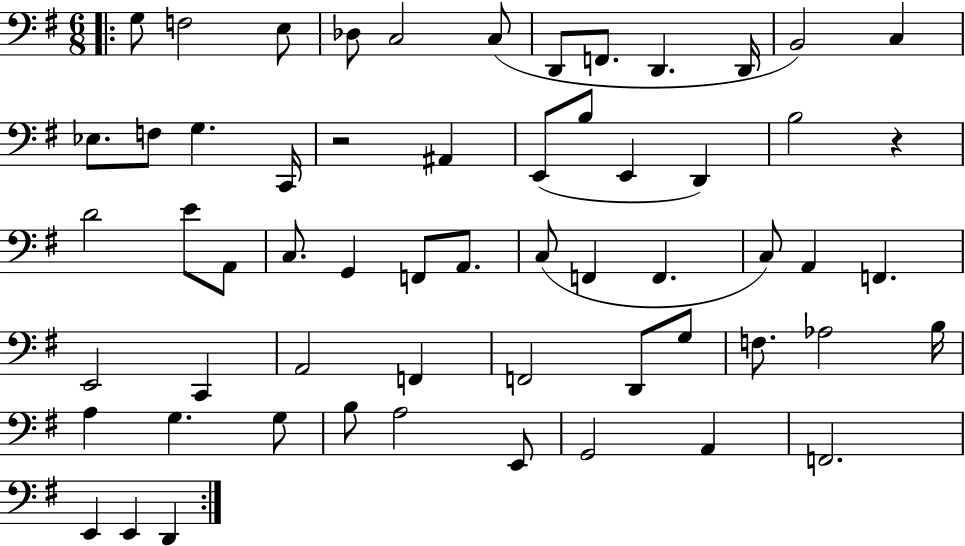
{
  \clef bass
  \numericTimeSignature
  \time 6/8
  \key g \major
  \repeat volta 2 { \bar ".|:" g8 f2 e8 | des8 c2 c8( | d,8 f,8. d,4. d,16 | b,2) c4 | \break ees8. f8 g4. c,16 | r2 ais,4 | e,8( b8 e,4 d,4) | b2 r4 | \break d'2 e'8 a,8 | c8. g,4 f,8 a,8. | c8( f,4 f,4. | c8) a,4 f,4. | \break e,2 c,4 | a,2 f,4 | f,2 d,8 g8 | f8. aes2 b16 | \break a4 g4. g8 | b8 a2 e,8 | g,2 a,4 | f,2. | \break e,4 e,4 d,4 | }
}